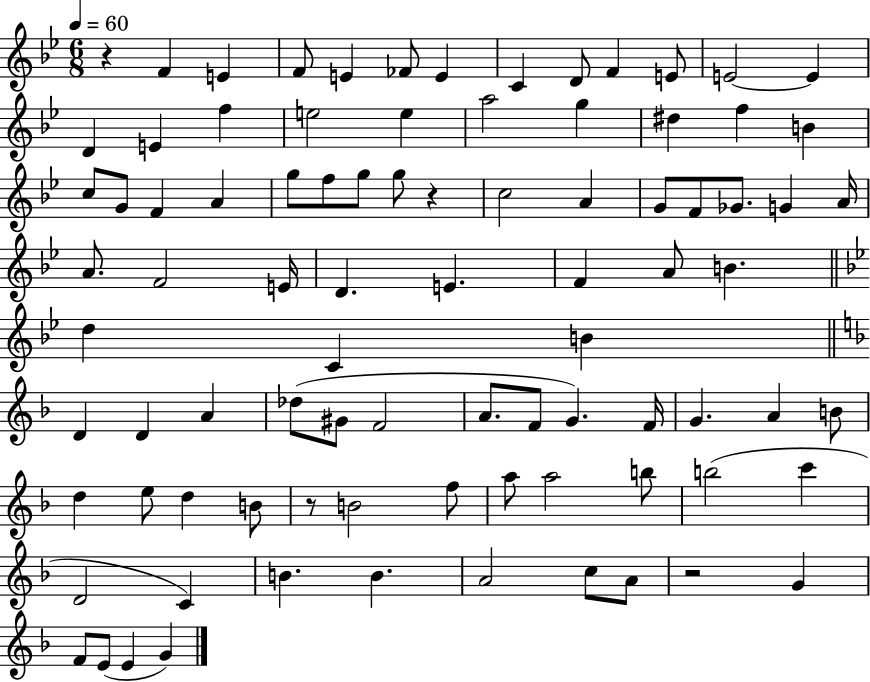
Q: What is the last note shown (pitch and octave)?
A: G4